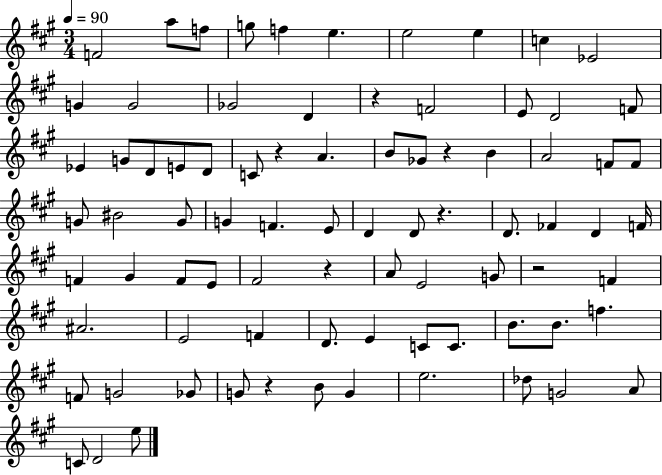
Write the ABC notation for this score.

X:1
T:
M:3/4
L:1/8
Q:1/4=90
K:A
=F4 a =f | =g =f2 e3 | e4 e2 | =c2 _E4 |
=G2 =G4 | _G4 D2 | z2 =F4 | E D4 =F |
_E2 =G D =E D | =C z2 A3 | B _G z2 B2 | A4 =F =F |
=G ^B4 =G | =G2 =F3 E | D2 D z3 | D3/2 _F2 D2 =F/2 |
=F2 G2 =F E | F4 z2 | A E4 =G | z4 =F2 |
^A6 | E4 =F2 | D3/2 E2 =C =C3/2 | B3/2 B3/2 =f3 |
=F =G4 _G | =G z2 B =G2 | e6 | _d =G4 A |
=C D4 e |]